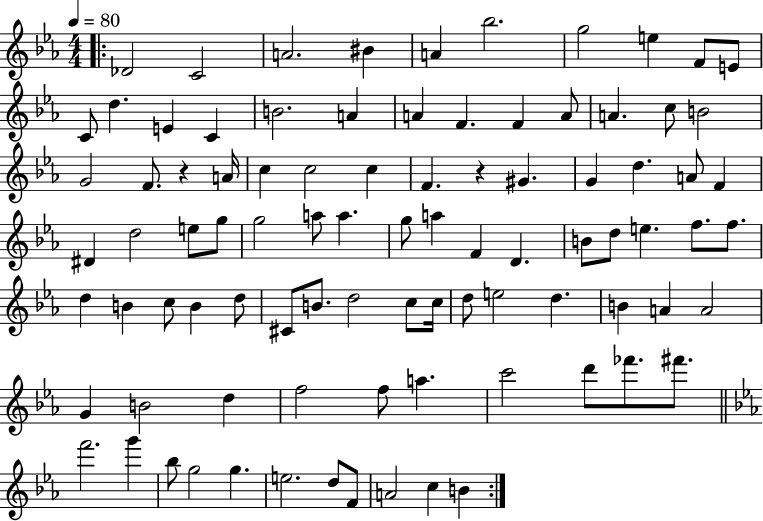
Db4/h C4/h A4/h. B#4/q A4/q Bb5/h. G5/h E5/q F4/e E4/e C4/e D5/q. E4/q C4/q B4/h. A4/q A4/q F4/q. F4/q A4/e A4/q. C5/e B4/h G4/h F4/e. R/q A4/s C5/q C5/h C5/q F4/q. R/q G#4/q. G4/q D5/q. A4/e F4/q D#4/q D5/h E5/e G5/e G5/h A5/e A5/q. G5/e A5/q F4/q D4/q. B4/e D5/e E5/q. F5/e. F5/e. D5/q B4/q C5/e B4/q D5/e C#4/e B4/e. D5/h C5/e C5/s D5/e E5/h D5/q. B4/q A4/q A4/h G4/q B4/h D5/q F5/h F5/e A5/q. C6/h D6/e Fb6/e. F#6/e. F6/h. G6/q Bb5/e G5/h G5/q. E5/h. D5/e F4/e A4/h C5/q B4/q